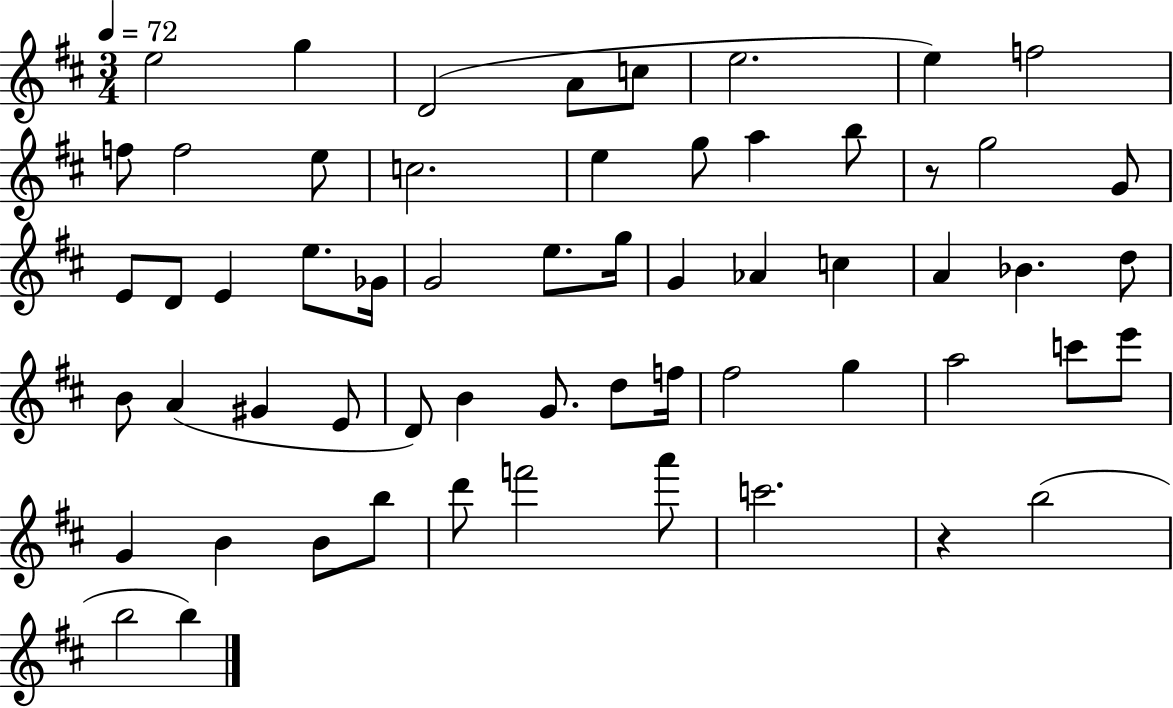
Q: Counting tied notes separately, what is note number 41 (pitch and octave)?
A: F5